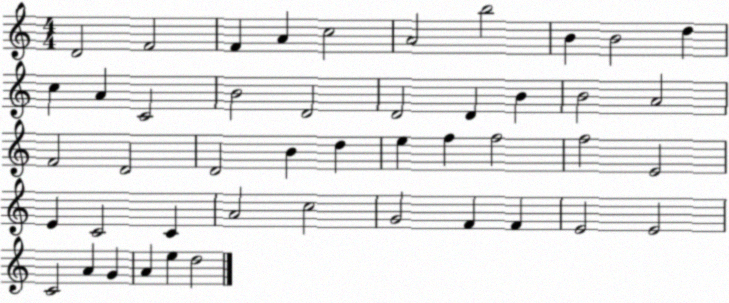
X:1
T:
M:4/4
L:1/8
K:C
D4 F4 | F2 A2 c4 | A4 b4 | B2 B4 d2 |
c2 A2 C4 | B4 D4 | D4 D2 B2 | B4 A4 |
F4 D4 | D4 B2 d2 | e2 f2 f4 | f4 E4 |
E2 C4 C2 | A4 c4 | G4 F2 F2 | E4 E4 |
C4 A2 G2 | A2 e2 d4 |]